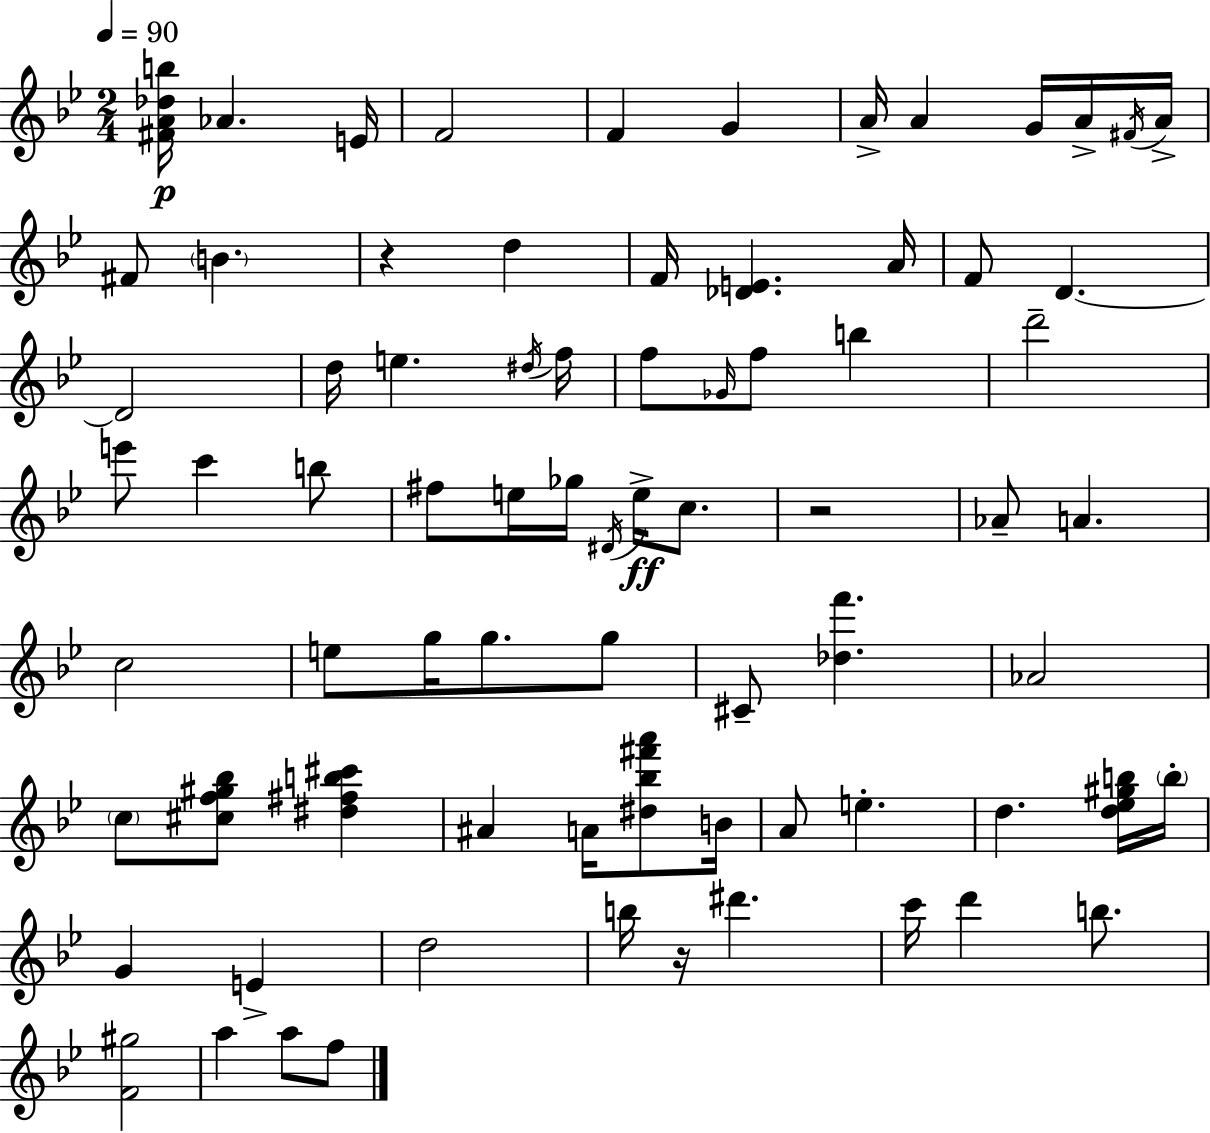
{
  \clef treble
  \numericTimeSignature
  \time 2/4
  \key bes \major
  \tempo 4 = 90
  <fis' a' des'' b''>16\p aes'4. e'16 | f'2 | f'4 g'4 | a'16-> a'4 g'16 a'16-> \acciaccatura { fis'16 } a'16-> | \break fis'8 \parenthesize b'4. | r4 d''4 | f'16 <des' e'>4. a'16 | f'8 d'4.~ | \break d'2 | d''16 e''4. \acciaccatura { dis''16 } f''16 | f''8 \grace { ges'16 } f''8 b''4 | d'''2-- | \break e'''8 c'''4 b''8 | fis''8 e''16 ges''16 \acciaccatura { dis'16 } e''16->\ff c''8. | r2 | aes'8-- a'4. | \break c''2 | e''8 g''16 g''8. g''8 | cis'8-- <des'' f'''>4. | aes'2 | \break \parenthesize c''8 <cis'' f'' gis'' bes''>8 <dis'' fis'' b'' cis'''>4 | ais'4 a'16 <dis'' bes'' fis''' a'''>8 b'16 | a'8 e''4.-. | d''4. <d'' ees'' gis'' b''>16 \parenthesize b''16-. | \break g'4 e'4-> | d''2 | b''16 r16 dis'''4. | c'''16 d'''4 b''8. | \break <f' gis''>2 | a''4 a''8 f''8 | \bar "|."
}